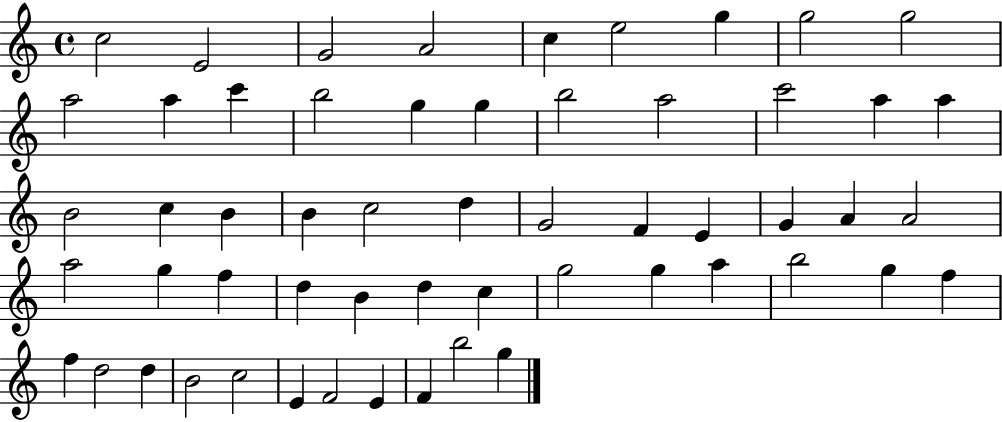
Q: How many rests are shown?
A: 0